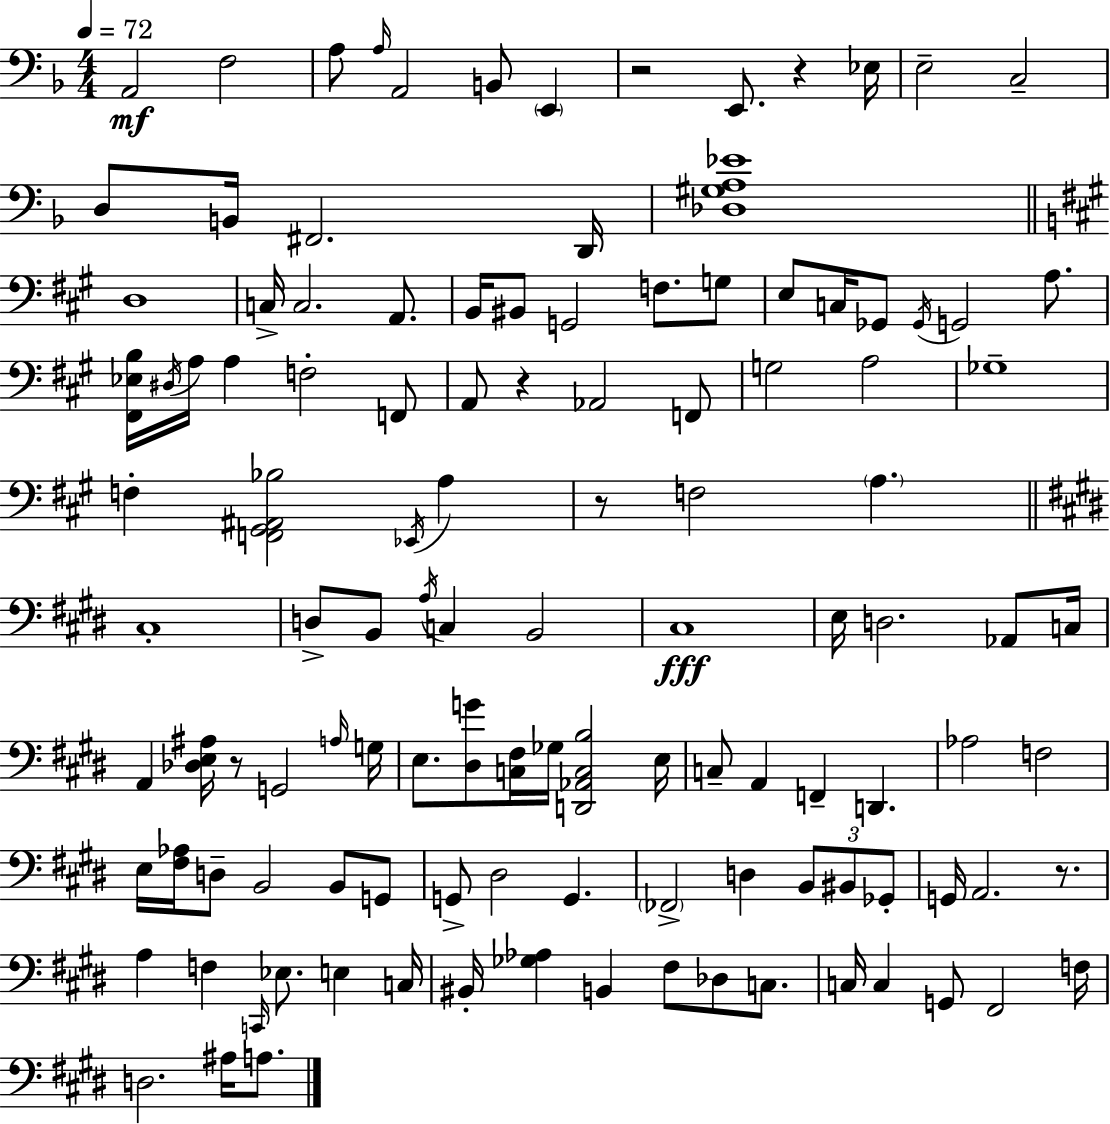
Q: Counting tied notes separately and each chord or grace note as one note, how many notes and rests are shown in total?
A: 119